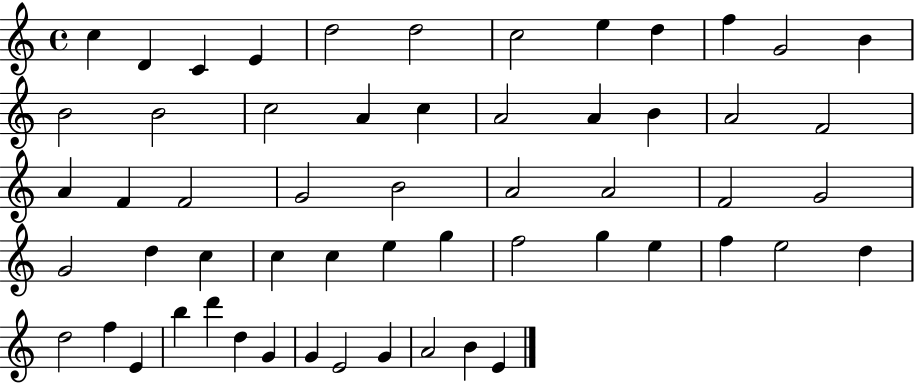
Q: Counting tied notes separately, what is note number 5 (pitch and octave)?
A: D5